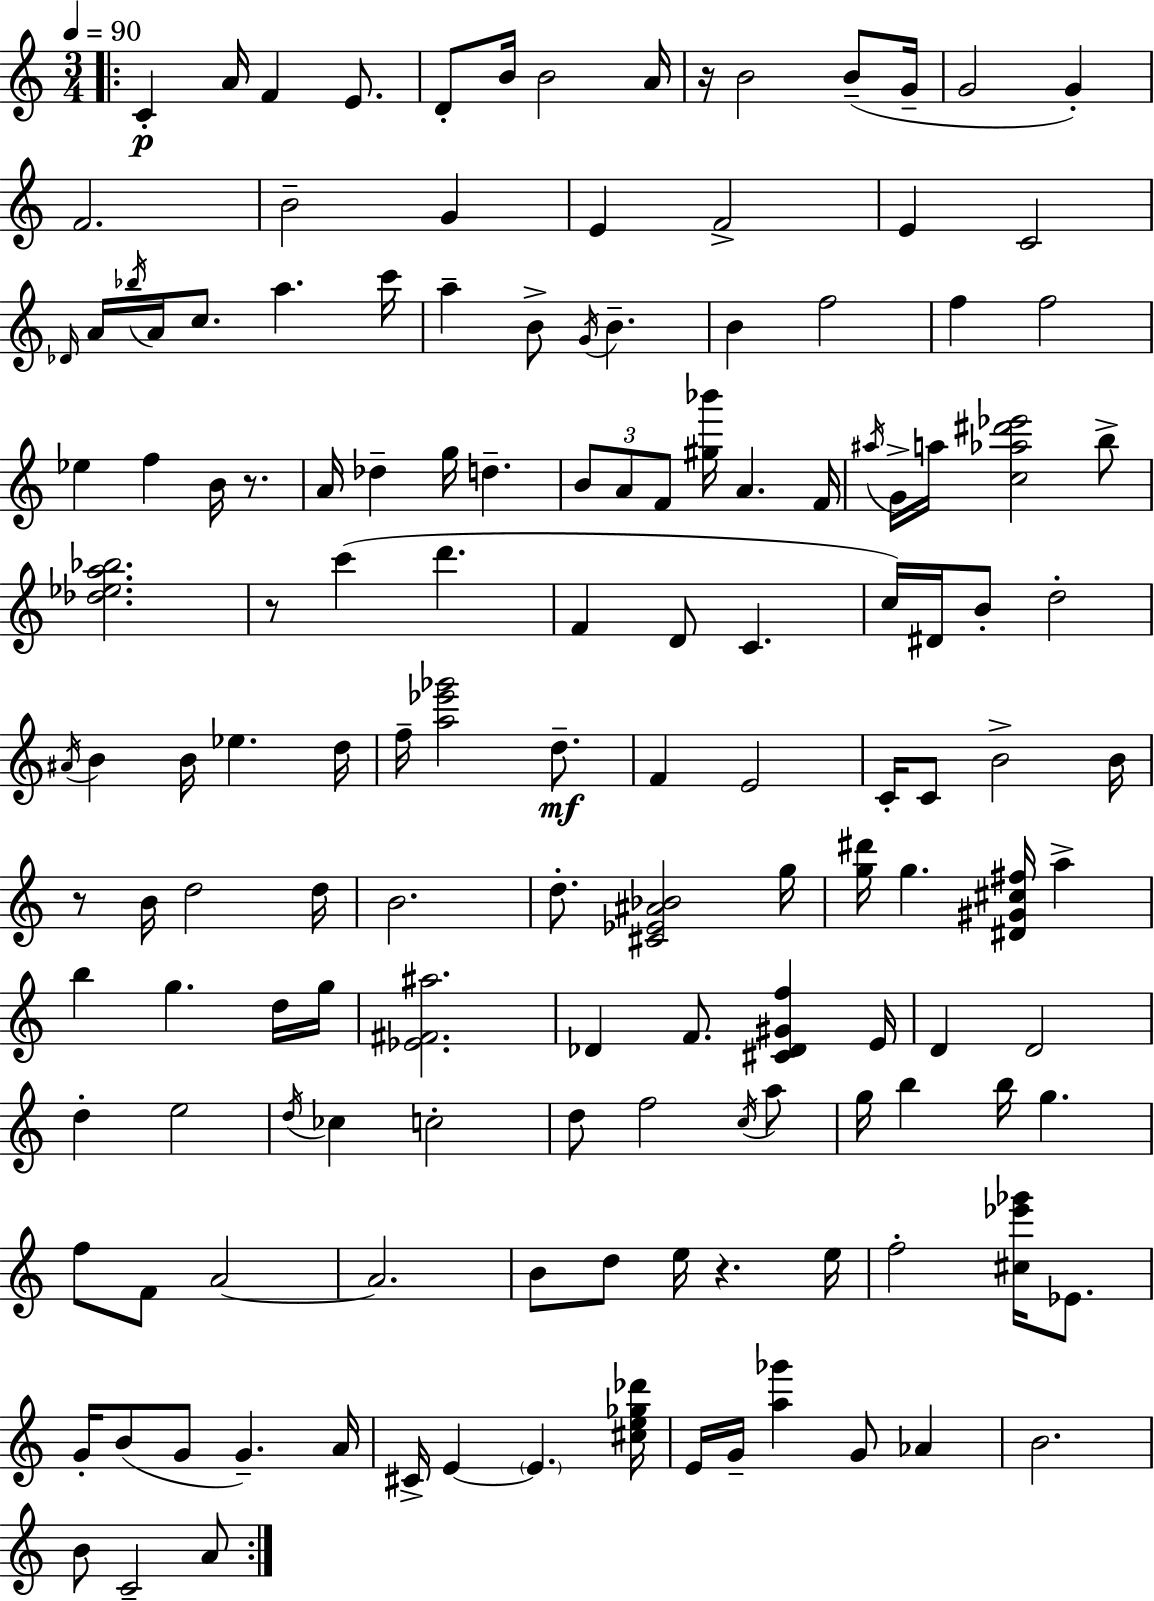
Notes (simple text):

C4/q A4/s F4/q E4/e. D4/e B4/s B4/h A4/s R/s B4/h B4/e G4/s G4/h G4/q F4/h. B4/h G4/q E4/q F4/h E4/q C4/h {Db4/s} A4/s {Bb5/s} A4/s C5/e. A5/q. C6/s A5/q B4/e {G4/s} B4/q. B4/q F5/h F5/q F5/h Eb5/q F5/q B4/s R/e. A4/s Db5/q G5/s D5/q. 3(B4/e A4/e F4/e) [G#5,Bb6]/s A4/q. F4/s {A#5/s} G4/s A5/s [C5,Ab5,D#6,Eb6]/h B5/e [Db5,Eb5,A5,Bb5]/h. R/e C6/q D6/q. F4/q D4/e C4/q. C5/s D#4/s B4/e D5/h {A#4/s} B4/q B4/s Eb5/q. D5/s F5/s [A5,Eb6,Gb6]/h D5/e. F4/q E4/h C4/s C4/e B4/h B4/s R/e B4/s D5/h D5/s B4/h. D5/e. [C#4,Eb4,A#4,Bb4]/h G5/s [G5,D#6]/s G5/q. [D#4,G#4,C#5,F#5]/s A5/q B5/q G5/q. D5/s G5/s [Eb4,F#4,A#5]/h. Db4/q F4/e. [C#4,Db4,G#4,F5]/q E4/s D4/q D4/h D5/q E5/h {D5/s} Cb5/q C5/h D5/e F5/h {C5/s} A5/e G5/s B5/q B5/s G5/q. F5/e F4/e A4/h A4/h. B4/e D5/e E5/s R/q. E5/s F5/h [C#5,Eb6,Gb6]/s Eb4/e. G4/s B4/e G4/e G4/q. A4/s C#4/s E4/q E4/q. [C#5,E5,Gb5,Db6]/s E4/s G4/s [A5,Gb6]/q G4/e Ab4/q B4/h. B4/e C4/h A4/e